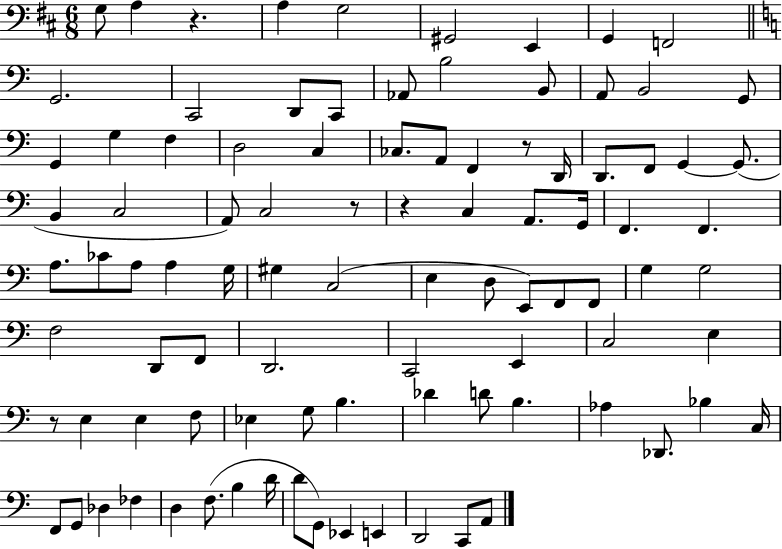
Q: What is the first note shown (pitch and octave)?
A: G3